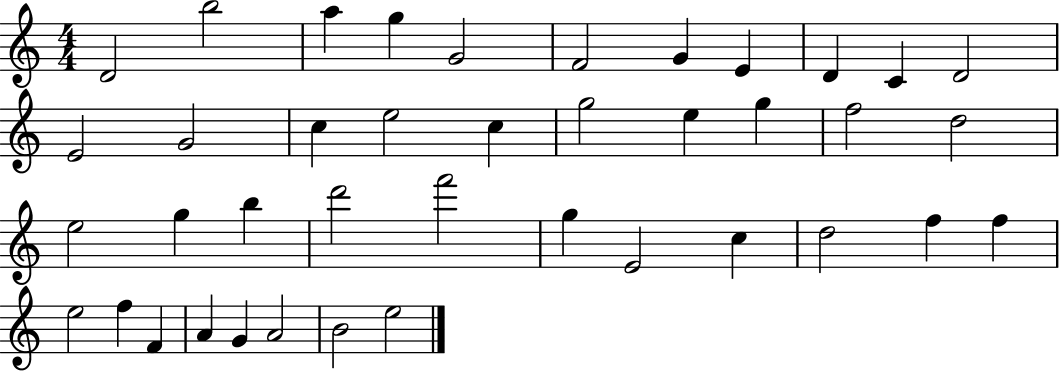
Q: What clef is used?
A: treble